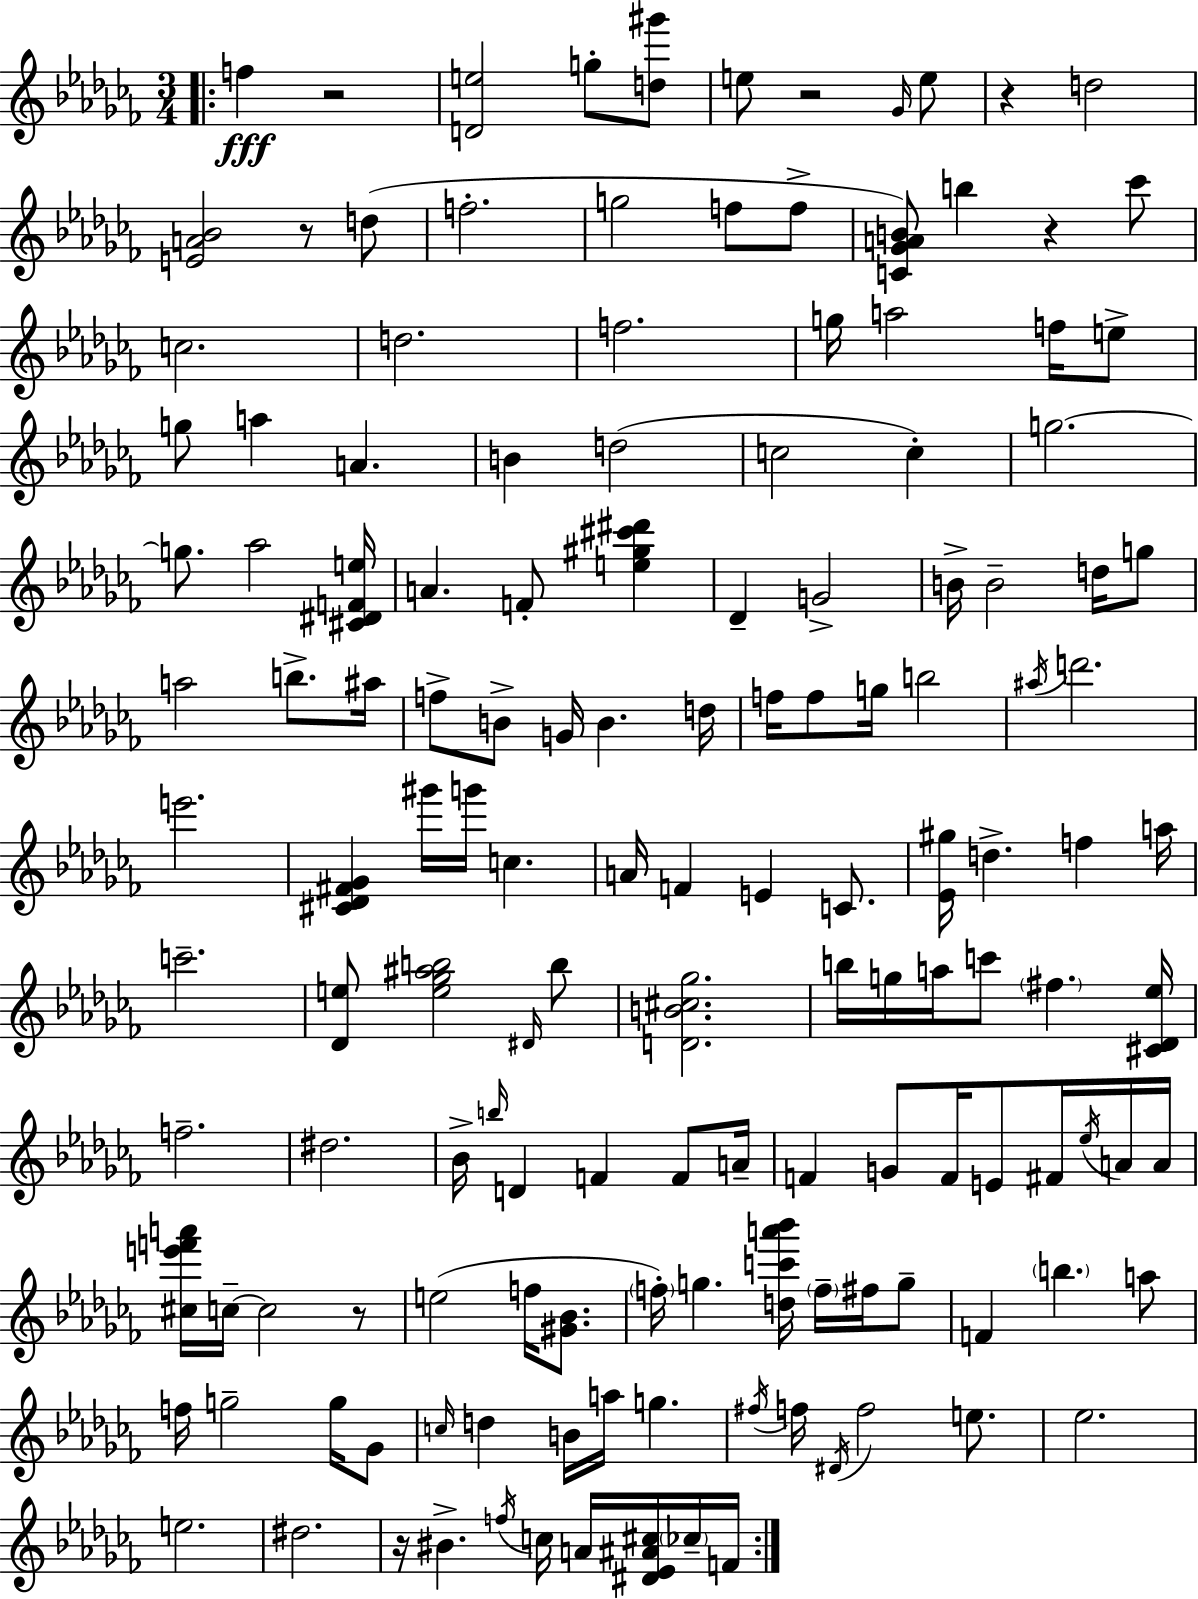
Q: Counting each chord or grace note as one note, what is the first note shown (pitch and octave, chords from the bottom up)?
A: F5